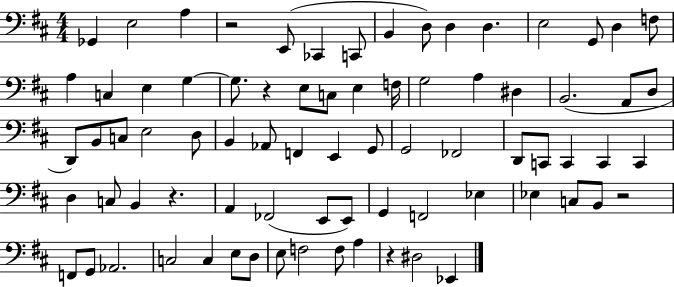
X:1
T:
M:4/4
L:1/8
K:D clef=bass
_G,,2 E,4 A,2 | z4 (E,, _C,,2 =C,, | B,,2 D,) D,2 D,3 | E,4 G,, D,2 =F, |
A,2 =C,2 E,2 G,2- | G,3/2 z2 E, =C, E,2 =F,/2 | G,4 A,2 ^D,2 | (B,,6 A,, D, |
D,,) B,, =C, E,4 D, | B,,2 _A,, =F,,2 E,,2 G,, | G,,4 _F,,4 | D,, =C,, =C,,2 =C,,2 =C,,2 |
D,2 =C, B,,2 z3 | A,,2 (_F,,4 E,, E,,) | G,,2 =F,,4 _E,2 | _E,2 =C, B,, z4 |
=F,, G,, _A,,6 | =C,4 =C,2 E, D, | E, =F,4 =F, A,2 | z2 ^D,4 _E,,2 |]